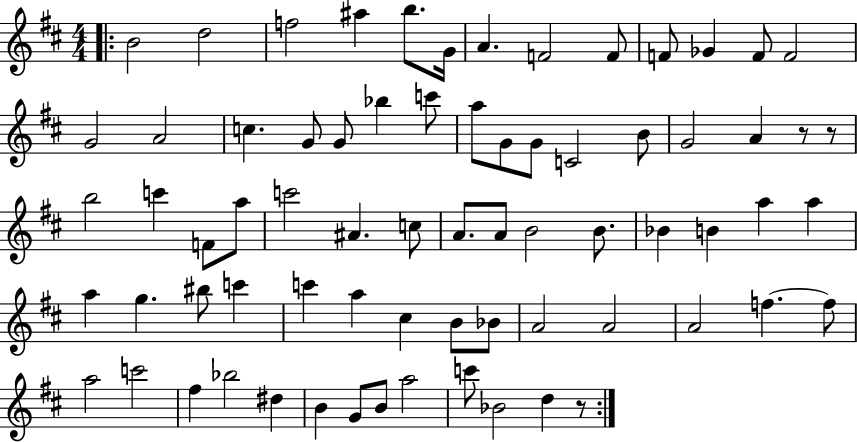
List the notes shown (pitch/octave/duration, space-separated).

B4/h D5/h F5/h A#5/q B5/e. G4/s A4/q. F4/h F4/e F4/e Gb4/q F4/e F4/h G4/h A4/h C5/q. G4/e G4/e Bb5/q C6/e A5/e G4/e G4/e C4/h B4/e G4/h A4/q R/e R/e B5/h C6/q F4/e A5/e C6/h A#4/q. C5/e A4/e. A4/e B4/h B4/e. Bb4/q B4/q A5/q A5/q A5/q G5/q. B#5/e C6/q C6/q A5/q C#5/q B4/e Bb4/e A4/h A4/h A4/h F5/q. F5/e A5/h C6/h F#5/q Bb5/h D#5/q B4/q G4/e B4/e A5/h C6/e Bb4/h D5/q R/e